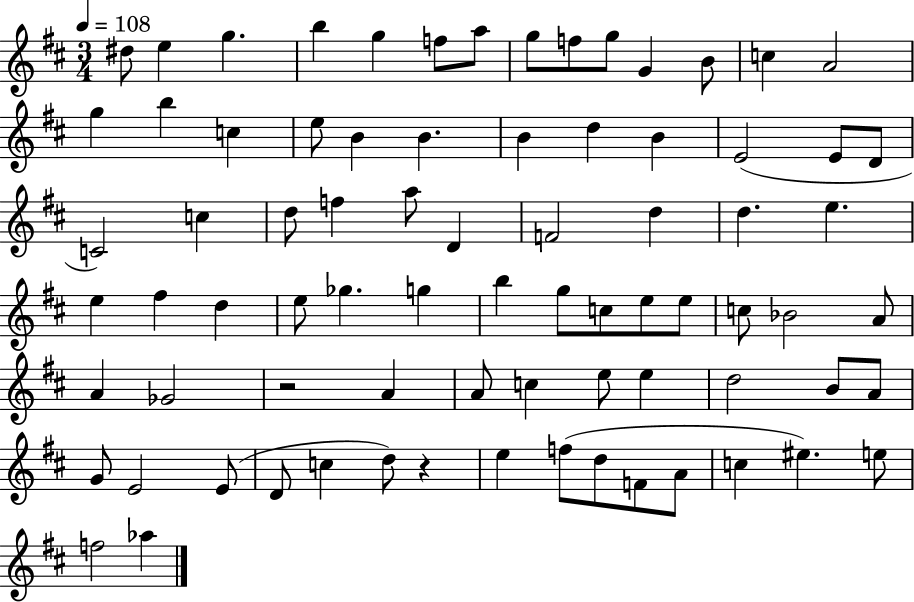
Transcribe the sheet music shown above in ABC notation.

X:1
T:
M:3/4
L:1/8
Q:1/4=108
K:D
^d e2 g3 | b2 g2 =f a | g =f g G2 B | =c2 A4 |
g2 b2 =c2 | e B2 B3 | B2 d2 B2 | (E4 E D |
=C4) =c2 | d =f2 a D2 | =F4 d2 | d3 e3 |
e2 f2 d2 | e _g3 =g2 | b2 g =c e e | =c _B4 A |
A2 _G4 | z4 A2 | A =c2 e e2 | d4 B A |
G E4 (E | D =c2 d) z2 | e2 (=f d =F A | =c2 ^e3) =e |
=f4 _a2 |]